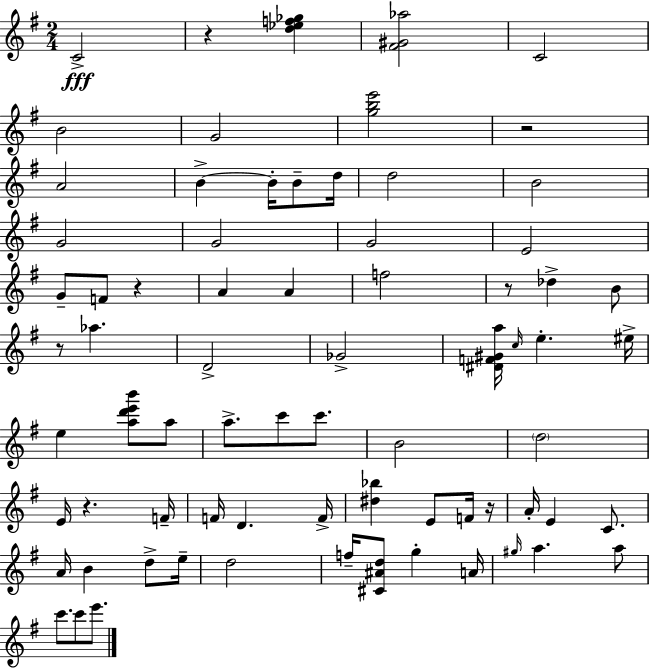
C4/h R/q [D5,Eb5,F5,Gb5]/q [F#4,G#4,Ab5]/h C4/h B4/h G4/h [G5,B5,E6]/h R/h A4/h B4/q B4/s B4/e D5/s D5/h B4/h G4/h G4/h G4/h E4/h G4/e F4/e R/q A4/q A4/q F5/h R/e Db5/q B4/e R/e Ab5/q. D4/h Gb4/h [D#4,F4,G#4,A5]/s {C5/s} E5/q. E#5/s E5/q [A5,D6,E6,B6]/e A5/e A5/e. C6/e C6/e. B4/h D5/h E4/s R/q. F4/s F4/s D4/q. F4/s [D#5,Bb5]/q E4/e F4/s R/s A4/s E4/q C4/e. A4/s B4/q D5/e E5/s D5/h F5/s [C#4,A#4,D5]/e G5/q A4/s {G#5/s} A5/q. A5/e C6/e. C6/e E6/e.